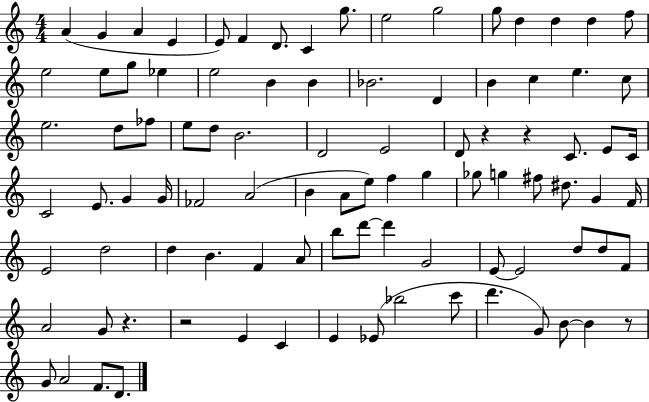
X:1
T:
M:4/4
L:1/8
K:C
(A2 G2 A2 E2 | E) F2 D3/2 C2 g3/2 | e4 g4 | g d2 d2 d2 f |
e4 e g _e2 | e4 B2 B2 | _B6 D2 | B2 c2 e3 c |
e6 d _f | e d B6 | D4 E4 | D z2 z2 C3/2 E C/2 |
C4 E3/2 G2 G/2 | _F4 (A4 | B2 A e) f2 g2 | _g =g2 ^f ^d3/2 =G2 =F/2 |
E4 d4 | d2 B3 F2 A | b d'- d'2 G4 | E- E4 d d F |
A4 G z3 | z4 E2 C2 | E2 (_E _b4 c' | d'3 G) B- B2 z |
G A4 F3/2 D3/2 |]